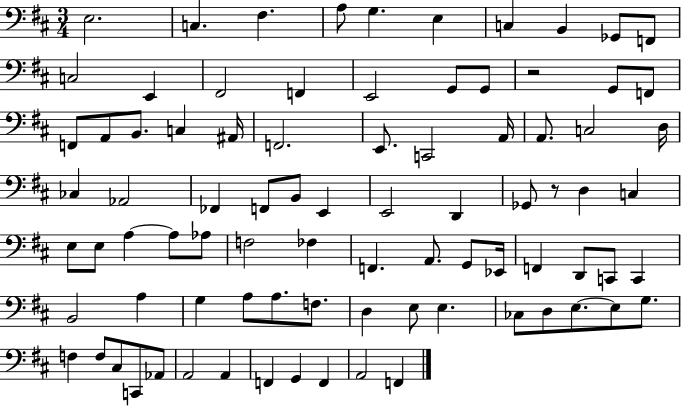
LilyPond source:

{
  \clef bass
  \numericTimeSignature
  \time 3/4
  \key d \major
  e2. | c4. fis4. | a8 g4. e4 | c4 b,4 ges,8 f,8 | \break c2 e,4 | fis,2 f,4 | e,2 g,8 g,8 | r2 g,8 f,8 | \break f,8 a,8 b,8. c4 ais,16 | f,2. | e,8. c,2 a,16 | a,8. c2 d16 | \break ces4 aes,2 | fes,4 f,8 b,8 e,4 | e,2 d,4 | ges,8 r8 d4 c4 | \break e8 e8 a4~ a8 aes8 | f2 fes4 | f,4. a,8. g,8 ees,16 | f,4 d,8 c,8 c,4 | \break b,2 a4 | g4 a8 a8. f8. | d4 e8 e4. | ces8 d8 e8.~ e8 g8. | \break f4 f8 cis8 c,8 aes,8 | a,2 a,4 | f,4 g,4 f,4 | a,2 f,4 | \break \bar "|."
}